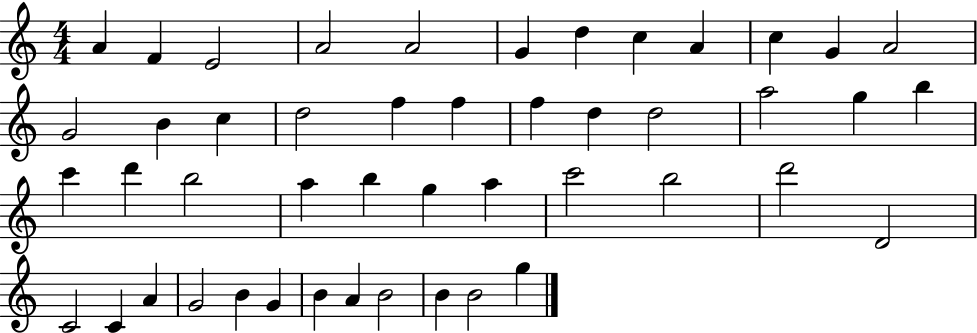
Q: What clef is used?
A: treble